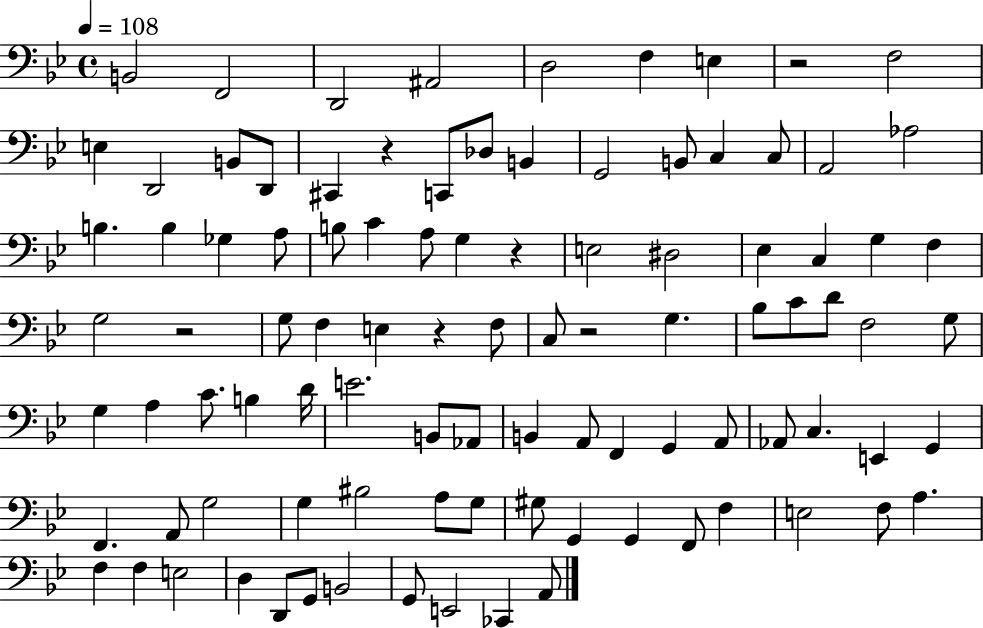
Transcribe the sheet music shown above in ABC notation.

X:1
T:
M:C
L:1/8
Q:1/4=108
K:Bb clef=bass
=B,,4 F,,4 | D,,4 ^A,,4 | D,4 F,2 =E,2 | z4 F,4 |
=E,2 D,,4 =B,, D,, | ^C,,2 z2 =C,, _D, =B,,2 | G,,4 =B,, C,2 C, | A,,4 _A,4 |
=B,3 =B,2 _G,2 A, | =B, C2 A, G,2 z2 | =E,4 ^D,4 | E,2 C,2 G,2 F,2 |
G,4 z4 | G, F,2 =E,2 z2 F, | C, z4 G,3 | B, C D F,4 G, |
G,2 A,2 C3/2 =B,2 D/2 | =E6 =B,, _A,, | =B,,2 A,, F,,2 G,,2 A,, | _A,, C,3 =E,,2 G,,2 |
F,,3 A,, G,4 | G,2 ^B,4 A, G, | ^G, =G,,2 =G,,2 F,, F,2 | =E,4 F, A,3 |
F,2 F,2 =E,4 | D,2 D,, G,, =B,,4 | G,, =E,,4 _C,,2 A,, |]